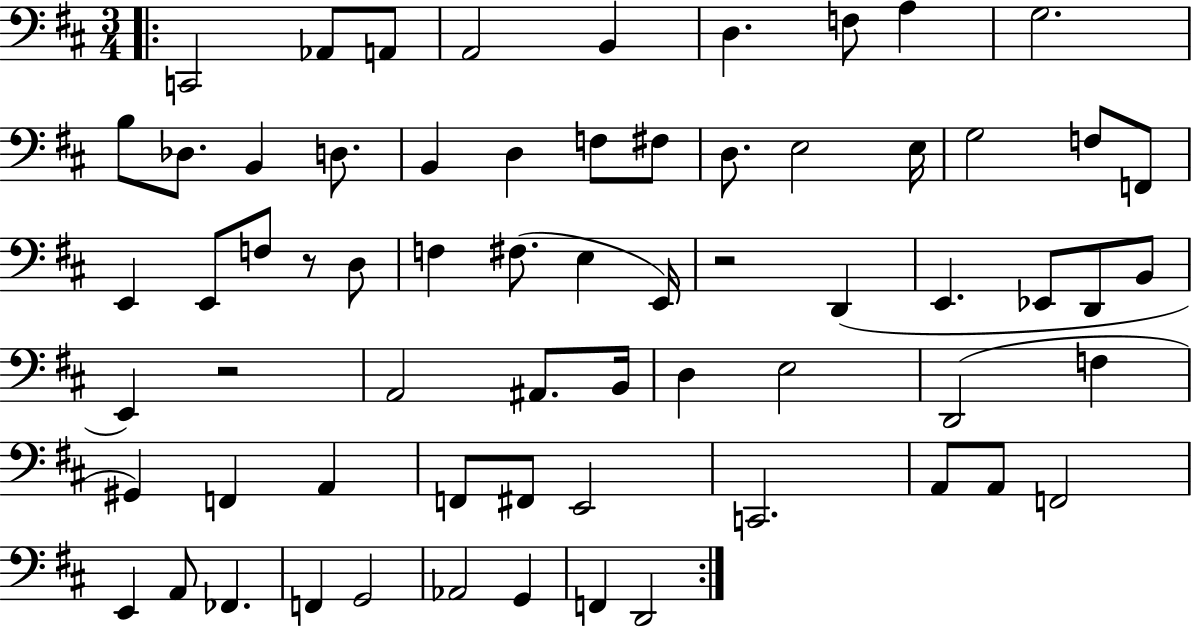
C2/h Ab2/e A2/e A2/h B2/q D3/q. F3/e A3/q G3/h. B3/e Db3/e. B2/q D3/e. B2/q D3/q F3/e F#3/e D3/e. E3/h E3/s G3/h F3/e F2/e E2/q E2/e F3/e R/e D3/e F3/q F#3/e. E3/q E2/s R/h D2/q E2/q. Eb2/e D2/e B2/e E2/q R/h A2/h A#2/e. B2/s D3/q E3/h D2/h F3/q G#2/q F2/q A2/q F2/e F#2/e E2/h C2/h. A2/e A2/e F2/h E2/q A2/e Fb2/q. F2/q G2/h Ab2/h G2/q F2/q D2/h